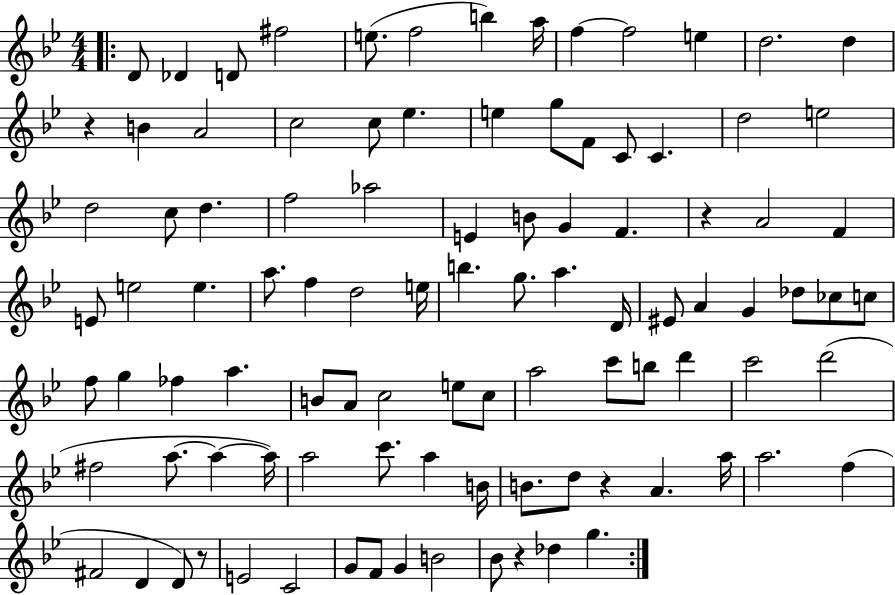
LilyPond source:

{
  \clef treble
  \numericTimeSignature
  \time 4/4
  \key bes \major
  \repeat volta 2 { \bar ".|:" d'8 des'4 d'8 fis''2 | e''8.( f''2 b''4) a''16 | f''4~ f''2 e''4 | d''2. d''4 | \break r4 b'4 a'2 | c''2 c''8 ees''4. | e''4 g''8 f'8 c'8 c'4. | d''2 e''2 | \break d''2 c''8 d''4. | f''2 aes''2 | e'4 b'8 g'4 f'4. | r4 a'2 f'4 | \break e'8 e''2 e''4. | a''8. f''4 d''2 e''16 | b''4. g''8. a''4. d'16 | eis'8 a'4 g'4 des''8 ces''8 c''8 | \break f''8 g''4 fes''4 a''4. | b'8 a'8 c''2 e''8 c''8 | a''2 c'''8 b''8 d'''4 | c'''2 d'''2( | \break fis''2 a''8.~ a''4~ a''16) | a''2 c'''8. a''4 b'16 | b'8. d''8 r4 a'4. a''16 | a''2. f''4( | \break fis'2 d'4 d'8) r8 | e'2 c'2 | g'8 f'8 g'4 b'2 | bes'8 r4 des''4 g''4. | \break }
}